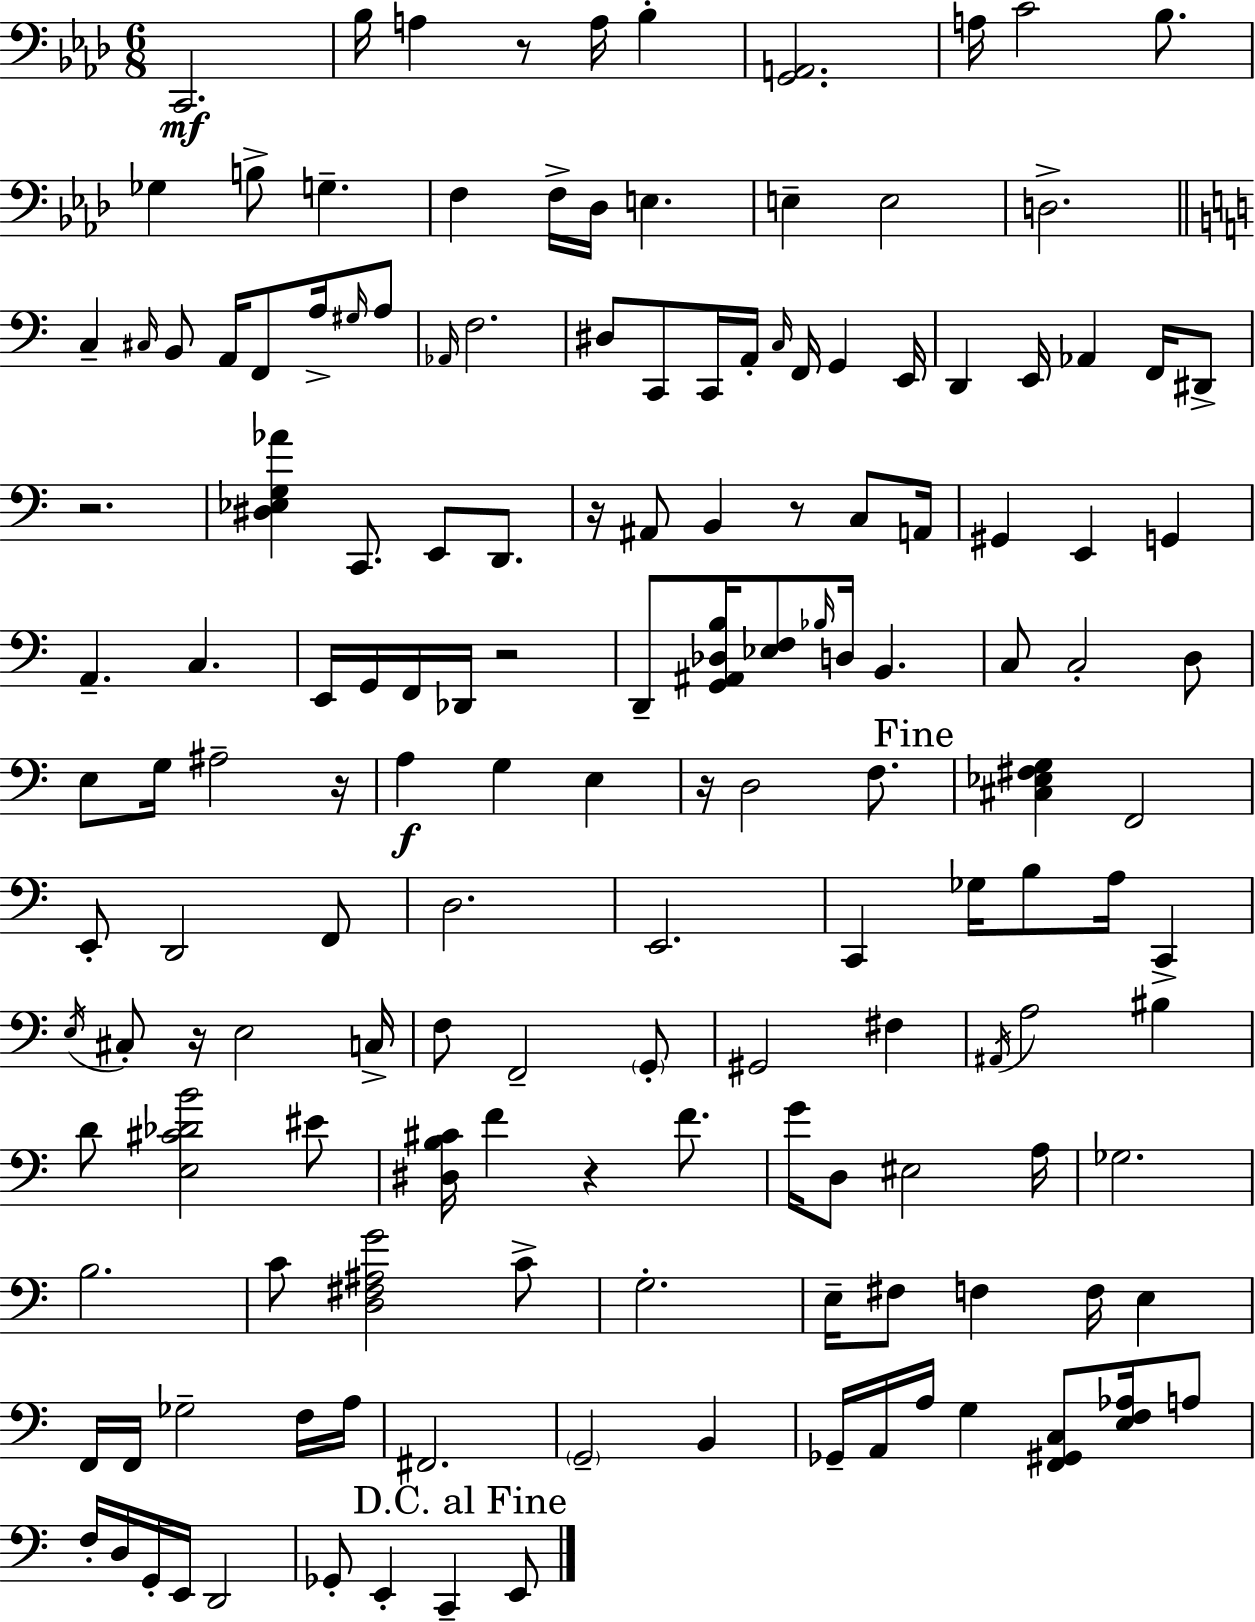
{
  \clef bass
  \numericTimeSignature
  \time 6/8
  \key f \minor
  c,2.\mf | bes16 a4 r8 a16 bes4-. | <g, a,>2. | a16 c'2 bes8. | \break ges4 b8-> g4.-- | f4 f16-> des16 e4. | e4-- e2 | d2.-> | \break \bar "||" \break \key c \major c4-- \grace { cis16 } b,8 a,16 f,8 a16-> \grace { gis16 } a8 | \grace { aes,16 } f2. | dis8 c,8 c,16 a,16-. \grace { c16 } f,16 g,4 e,16 | d,4 e,16 aes,4 f,16 dis,8-> | \break r2. | <dis ees g aes'>4 c,8. e,8 d,8. | r16 ais,8 b,4 r8 c8 a,16 | gis,4 e,4 g,4 | \break a,4.-- c4. | e,16 g,16 f,16 des,16 r2 | d,8-- <g, ais, des b>16 <ees f>8 \grace { bes16 } d16 b,4. | c8 c2-. d8 | \break e8 g16 ais2-- r16 | a4\f g4 e4 | r16 d2 f8. | \once \override Score.RehearsalMark.break-visibility = #begin-of-line-invisible \once \override Score.RehearsalMark.self-alignment-X = #RIGHT \mark "Fine" <cis ees fis g>4 f,2 | \break e,8-. d,2 f,8 | d2. | e,2. | c,4 ges16 b8 a16 c,4-> | \break \acciaccatura { e16 } cis8-. r16 e2 c16-> | f8 f,2-- \parenthesize g,8-. | gis,2 fis4 | \acciaccatura { ais,16 } a2 bis4 | \break d'8 <e cis' des' b'>2 eis'8 | <dis b cis'>16 f'4 r4 f'8. | g'16 d8 eis2 a16 | ges2. | \break b2. | c'8 <d fis ais g'>2 c'8-> | g2.-. | e16-- fis8 f4 f16 e4 | \break f,16 f,16 ges2-- f16 a16 | fis,2. | \parenthesize g,2-- b,4 | ges,16-- a,16 a16 g4 <f, gis, c>8 <e f aes>16 a8 | \break f16-. d16 g,16-. e,16 d,2 | ges,8-. e,4-. c,4-- e,8 | \once \override Score.RehearsalMark.break-visibility = #begin-of-line-invisible \once \override Score.RehearsalMark.self-alignment-X = #RIGHT \mark "D.C. al Fine" \bar "|."
}